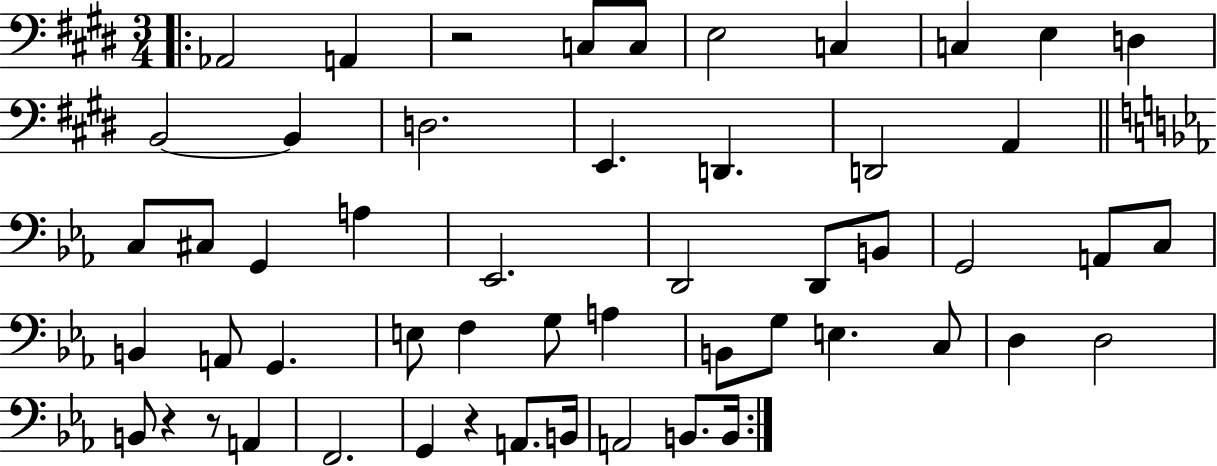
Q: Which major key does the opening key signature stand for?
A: E major